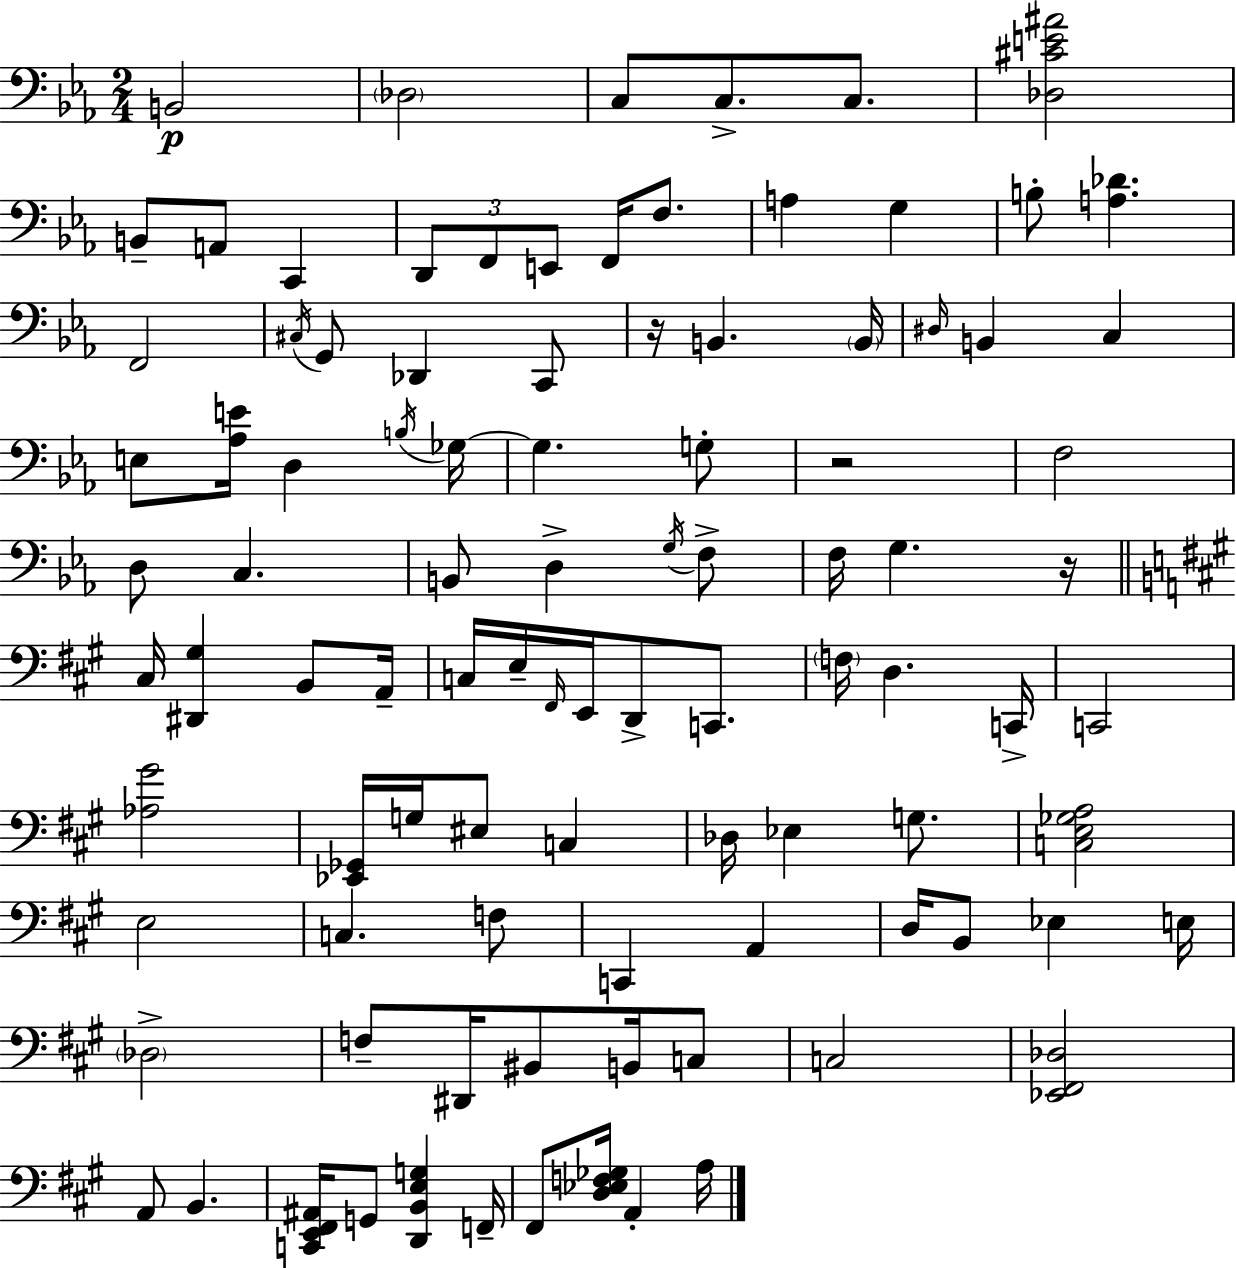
{
  \clef bass
  \numericTimeSignature
  \time 2/4
  \key ees \major
  b,2\p | \parenthesize des2 | c8 c8.-> c8. | <des cis' e' ais'>2 | \break b,8-- a,8 c,4 | \tuplet 3/2 { d,8 f,8 e,8 } f,16 f8. | a4 g4 | b8-. <a des'>4. | \break f,2 | \acciaccatura { cis16 } g,8 des,4 c,8 | r16 b,4. \parenthesize b,16 | \grace { dis16 } b,4 c4 | \break e8 <aes e'>16 d4 \acciaccatura { b16 } ges16~ | ges4. g8-. | r2 | f2 | \break d8 c4. | b,8 d4-> \acciaccatura { g16 } f8-> | f16 g4. r16 | \bar "||" \break \key a \major cis16 <dis, gis>4 b,8 a,16-- | c16 e16-- \grace { fis,16 } e,16 d,8-> c,8. | \parenthesize f16 d4. c,16-> | c,2 | \break <aes gis'>2 | <ees, ges,>16 g16 eis8 c4 | des16 ees4 g8. | <c e ges a>2 | \break e2 | c4. f8 | c,4 a,4 | d16 b,8 ees4 e16 | \break \parenthesize des2-> | f8-- dis,16 bis,8 b,16 c8 | c2 | <ees, fis, des>2 | \break a,8 b,4. | <c, e, fis, ais,>16 g,8 <d, b, e g>4 f,16-- | fis,8 <d ees f ges>16 a,4-. a16 | \bar "|."
}